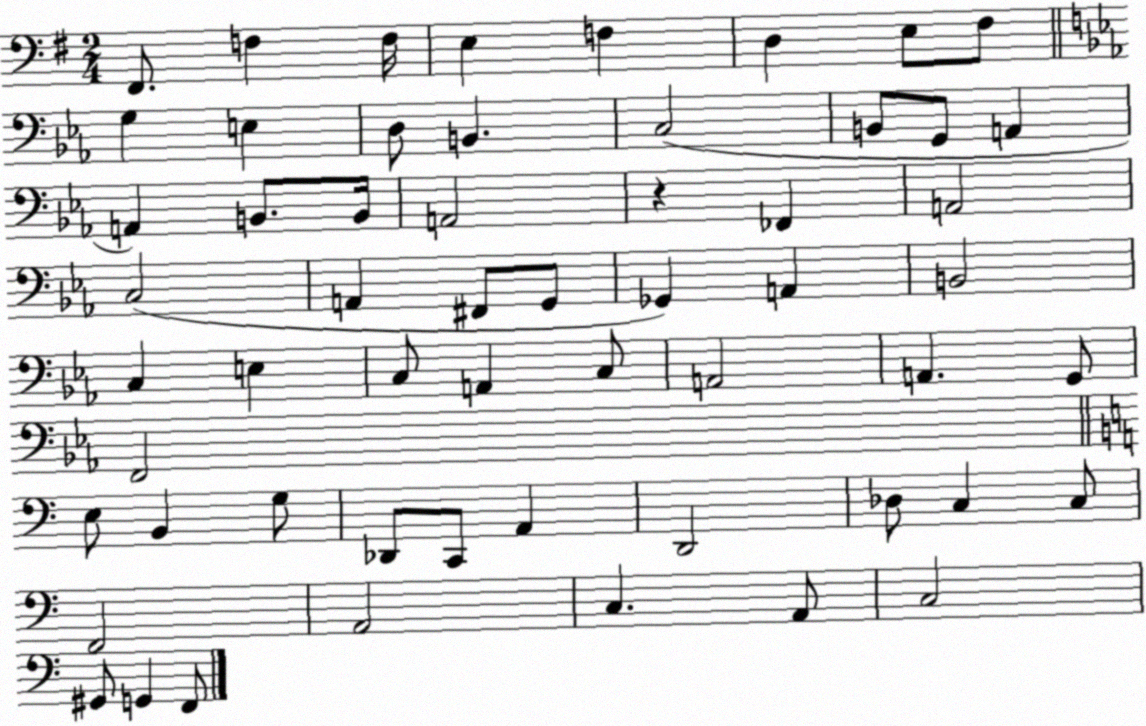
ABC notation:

X:1
T:
M:2/4
L:1/8
K:G clef=bass
F,,3/2 =F,2 =F,/2 | E,2 =F,2 | D,2 E, F, ||
K:Eb clef=bass
G,2 =E,2 | D, =B,,3 | (C,4 | =B,, G,, =A,,2 |
=A,,2) =B,,3/2 =B,,/2 | =A,,4 | z2 _F,,2 | =A,,4 |
(C,4 | =A,,2 ^F,, G,, | _G,,2) =A,,2 | =B,,4 |
C,2 =E,2 | C, =A,,2 C, | =A,,4 | =A,,3 G,, |
F,,4 ||
K:C clef=bass
E, B,,2 G, | _D,, C,, A,,2 | D,,4 | _D, C,2 C, |
F,,4 | A,,4 | C,3 A,, | C,4 |
^G,, =G,,2 F,, |]